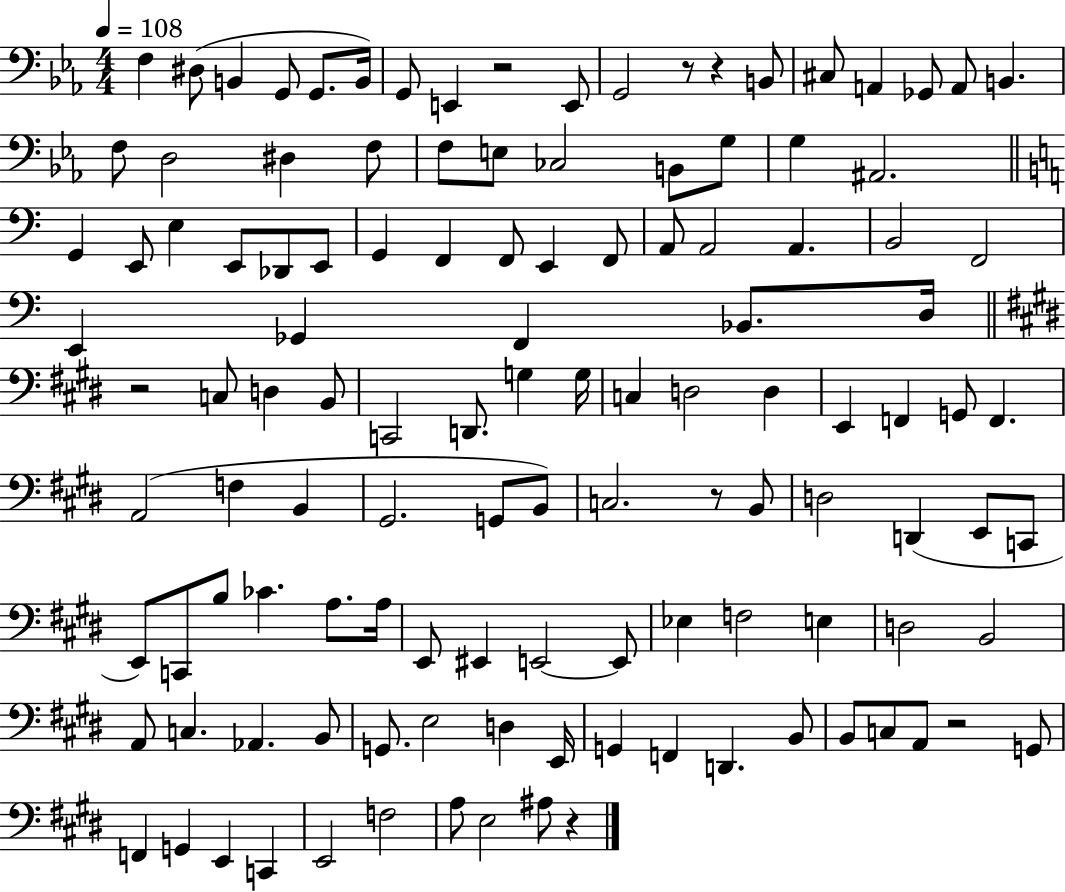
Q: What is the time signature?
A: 4/4